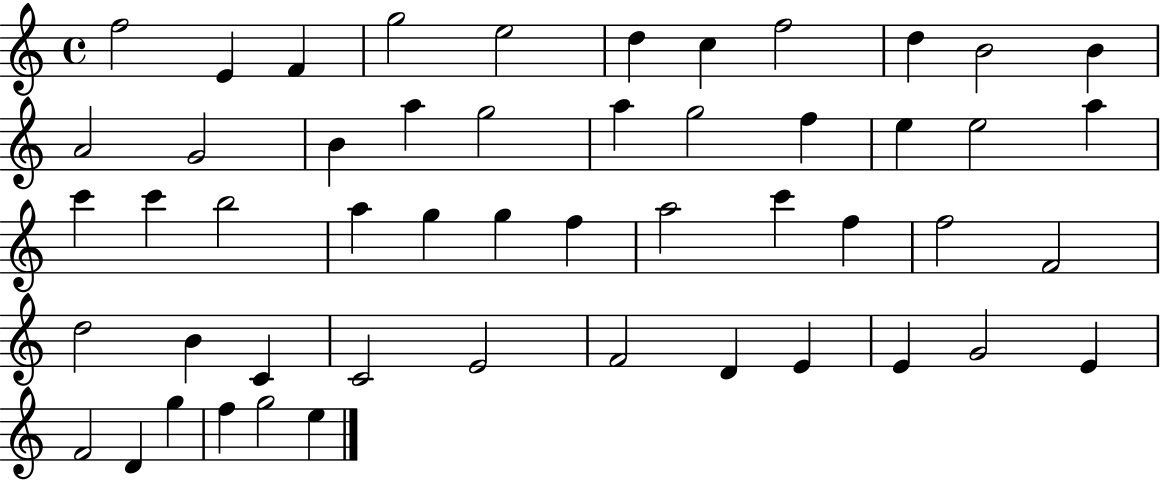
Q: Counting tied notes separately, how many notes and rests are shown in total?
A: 51